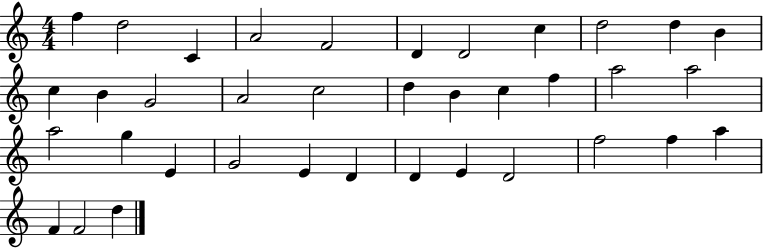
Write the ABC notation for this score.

X:1
T:
M:4/4
L:1/8
K:C
f2 d4 C2 | A4 F4 | D2 D4 c2 | d4 d2 B2 |
c2 B2 G4 | A4 c4 | d2 B2 c2 f2 | a4 a4 |
a4 g2 E2 | G4 E2 D2 | D2 E2 D4 | f4 f2 a2 |
F2 F4 d2 |]